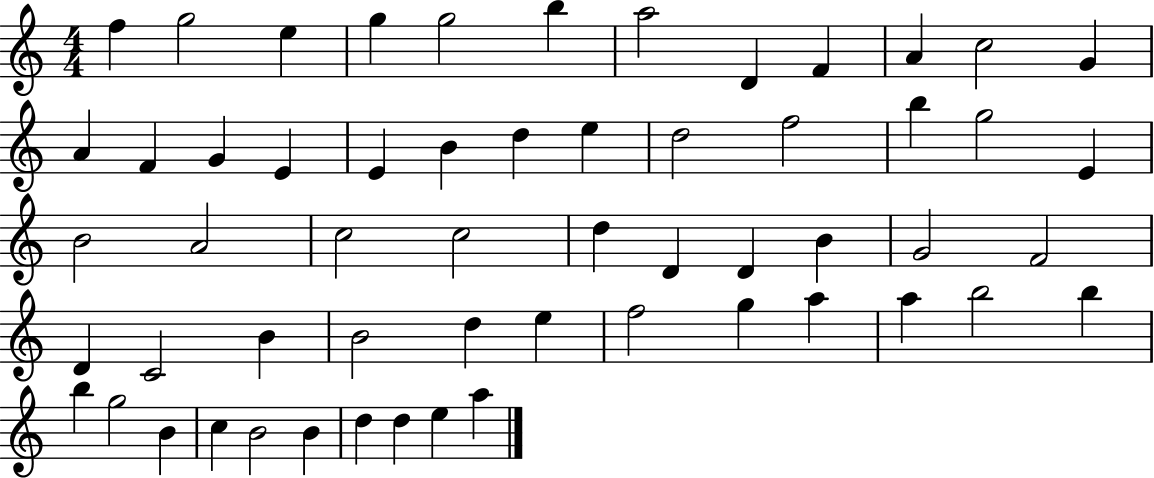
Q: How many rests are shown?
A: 0